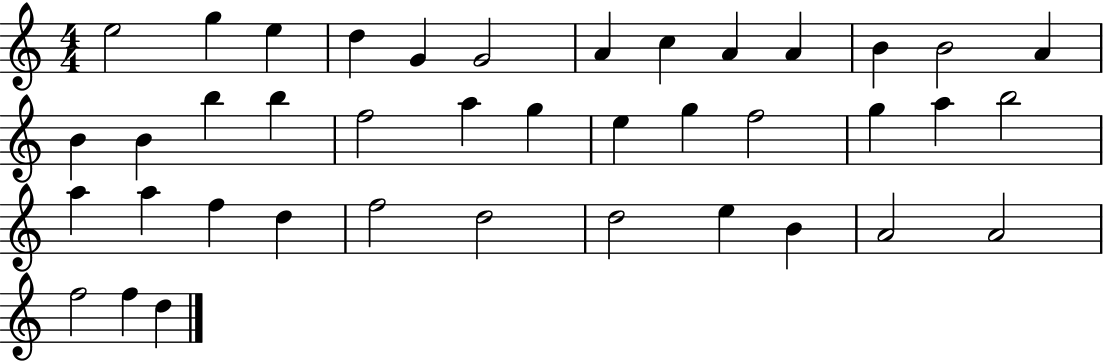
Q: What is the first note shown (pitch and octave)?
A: E5